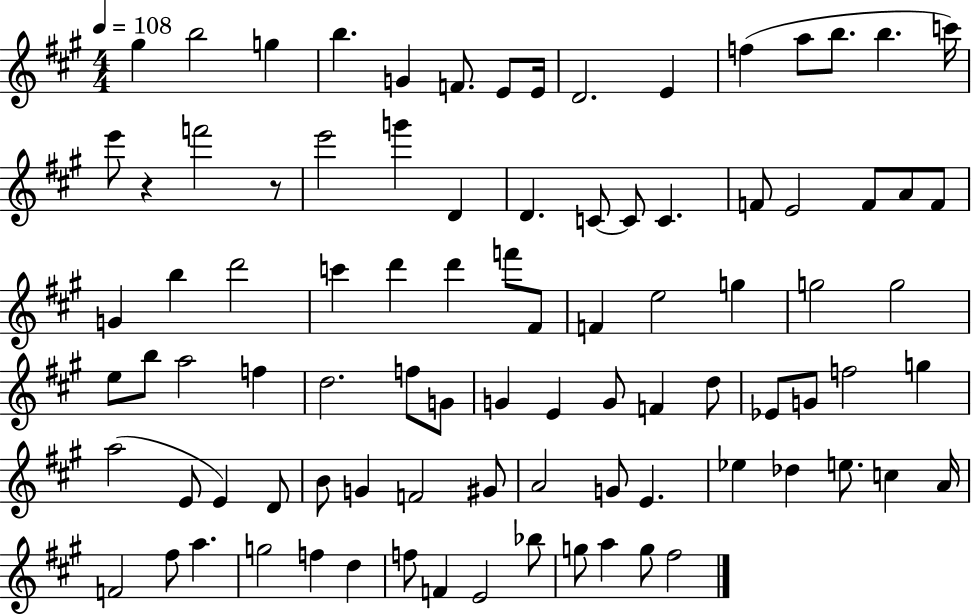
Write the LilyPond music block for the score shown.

{
  \clef treble
  \numericTimeSignature
  \time 4/4
  \key a \major
  \tempo 4 = 108
  gis''4 b''2 g''4 | b''4. g'4 f'8. e'8 e'16 | d'2. e'4 | f''4( a''8 b''8. b''4. c'''16) | \break e'''8 r4 f'''2 r8 | e'''2 g'''4 d'4 | d'4. c'8~ c'8 c'4. | f'8 e'2 f'8 a'8 f'8 | \break g'4 b''4 d'''2 | c'''4 d'''4 d'''4 f'''8 fis'8 | f'4 e''2 g''4 | g''2 g''2 | \break e''8 b''8 a''2 f''4 | d''2. f''8 g'8 | g'4 e'4 g'8 f'4 d''8 | ees'8 g'8 f''2 g''4 | \break a''2( e'8 e'4) d'8 | b'8 g'4 f'2 gis'8 | a'2 g'8 e'4. | ees''4 des''4 e''8. c''4 a'16 | \break f'2 fis''8 a''4. | g''2 f''4 d''4 | f''8 f'4 e'2 bes''8 | g''8 a''4 g''8 fis''2 | \break \bar "|."
}